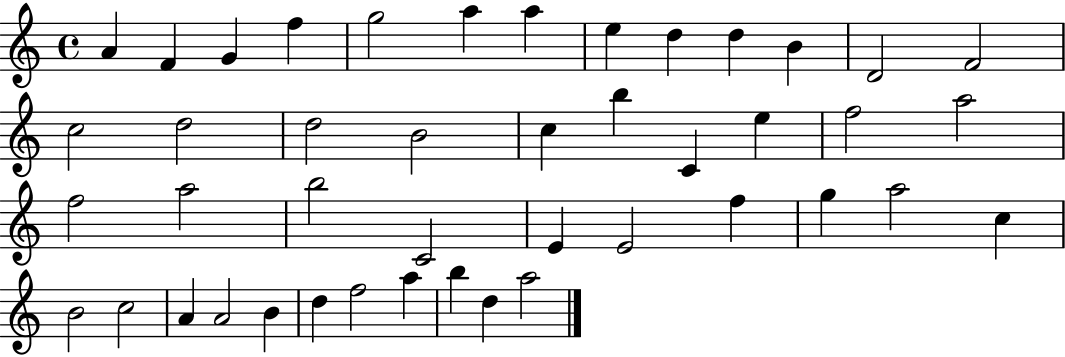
A4/q F4/q G4/q F5/q G5/h A5/q A5/q E5/q D5/q D5/q B4/q D4/h F4/h C5/h D5/h D5/h B4/h C5/q B5/q C4/q E5/q F5/h A5/h F5/h A5/h B5/h C4/h E4/q E4/h F5/q G5/q A5/h C5/q B4/h C5/h A4/q A4/h B4/q D5/q F5/h A5/q B5/q D5/q A5/h